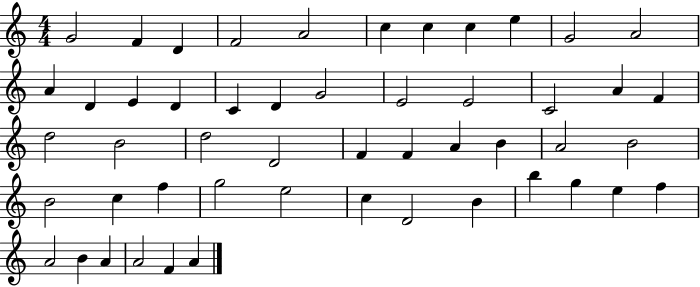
{
  \clef treble
  \numericTimeSignature
  \time 4/4
  \key c \major
  g'2 f'4 d'4 | f'2 a'2 | c''4 c''4 c''4 e''4 | g'2 a'2 | \break a'4 d'4 e'4 d'4 | c'4 d'4 g'2 | e'2 e'2 | c'2 a'4 f'4 | \break d''2 b'2 | d''2 d'2 | f'4 f'4 a'4 b'4 | a'2 b'2 | \break b'2 c''4 f''4 | g''2 e''2 | c''4 d'2 b'4 | b''4 g''4 e''4 f''4 | \break a'2 b'4 a'4 | a'2 f'4 a'4 | \bar "|."
}